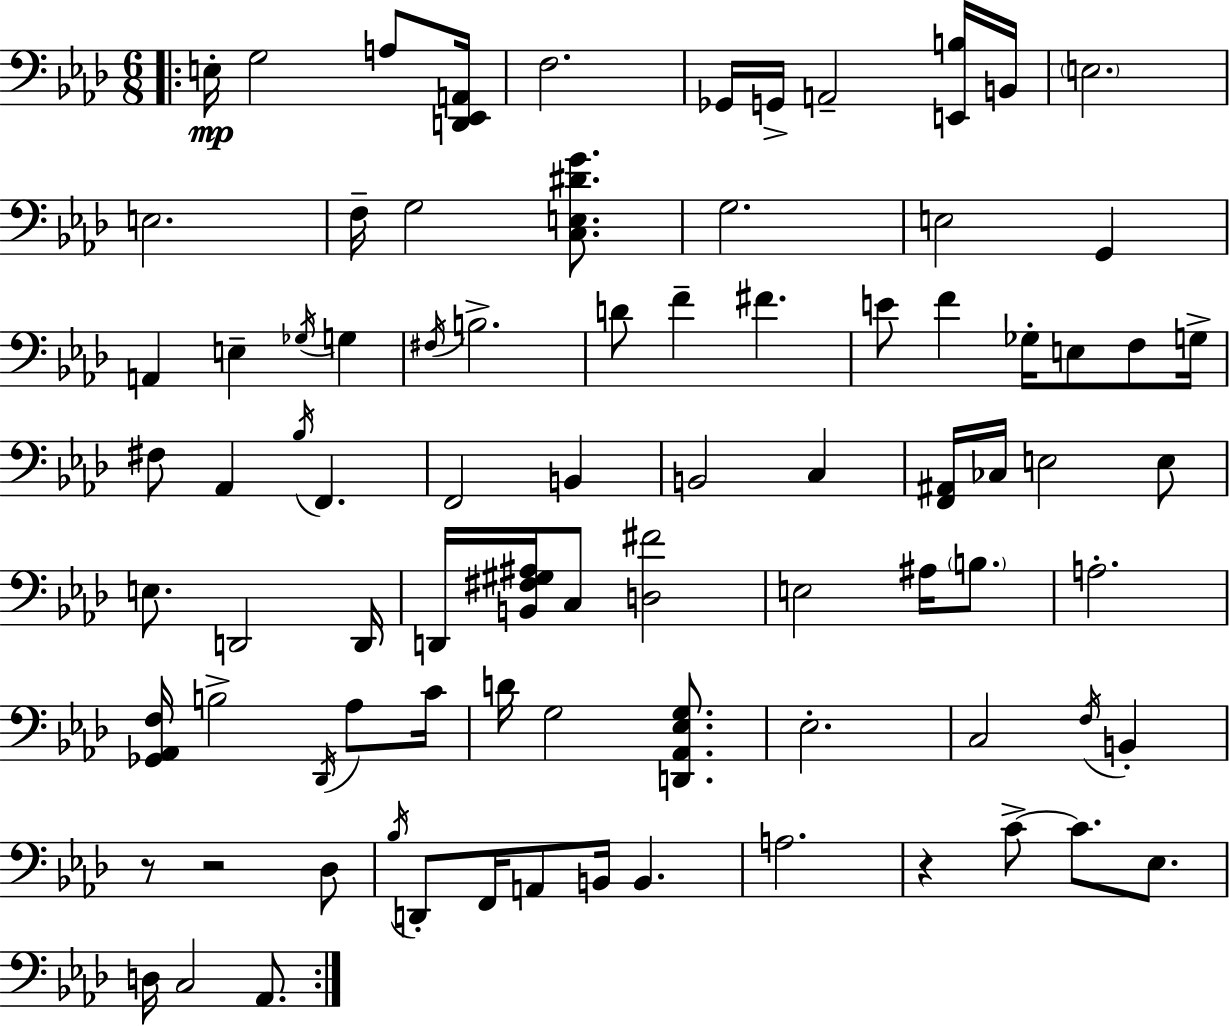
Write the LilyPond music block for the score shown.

{
  \clef bass
  \numericTimeSignature
  \time 6/8
  \key f \minor
  \repeat volta 2 { \bar ".|:" e16-.\mp g2 a8 <d, ees, a,>16 | f2. | ges,16 g,16-> a,2-- <e, b>16 b,16 | \parenthesize e2. | \break e2. | f16-- g2 <c e dis' g'>8. | g2. | e2 g,4 | \break a,4 e4-- \acciaccatura { ges16 } g4 | \acciaccatura { fis16 } b2.-> | d'8 f'4-- fis'4. | e'8 f'4 ges16-. e8 f8 g16-> | \break fis8 aes,4 \acciaccatura { bes16 } f,4. | f,2 b,4 | b,2 c4 | <f, ais,>16 ces16 e2 e8 | \break e8. d,2 d,16 | d,16 <b, fis gis ais>16 c8 <d fis'>2 | e2 ais16 \parenthesize b8. | a2.-. | \break <ges, aes, f>16 b2-> \acciaccatura { des,16 } aes8 c'16 | d'16 g2 <d, aes, ees g>8. | ees2.-. | c2 \acciaccatura { f16 } b,4-. | \break r8 r2 des8 | \acciaccatura { bes16 } d,8-. f,16 a,8 b,16 b,4. | a2. | r4 c'8->~ c'8. ees8. | \break d16 c2 aes,8. | }
}